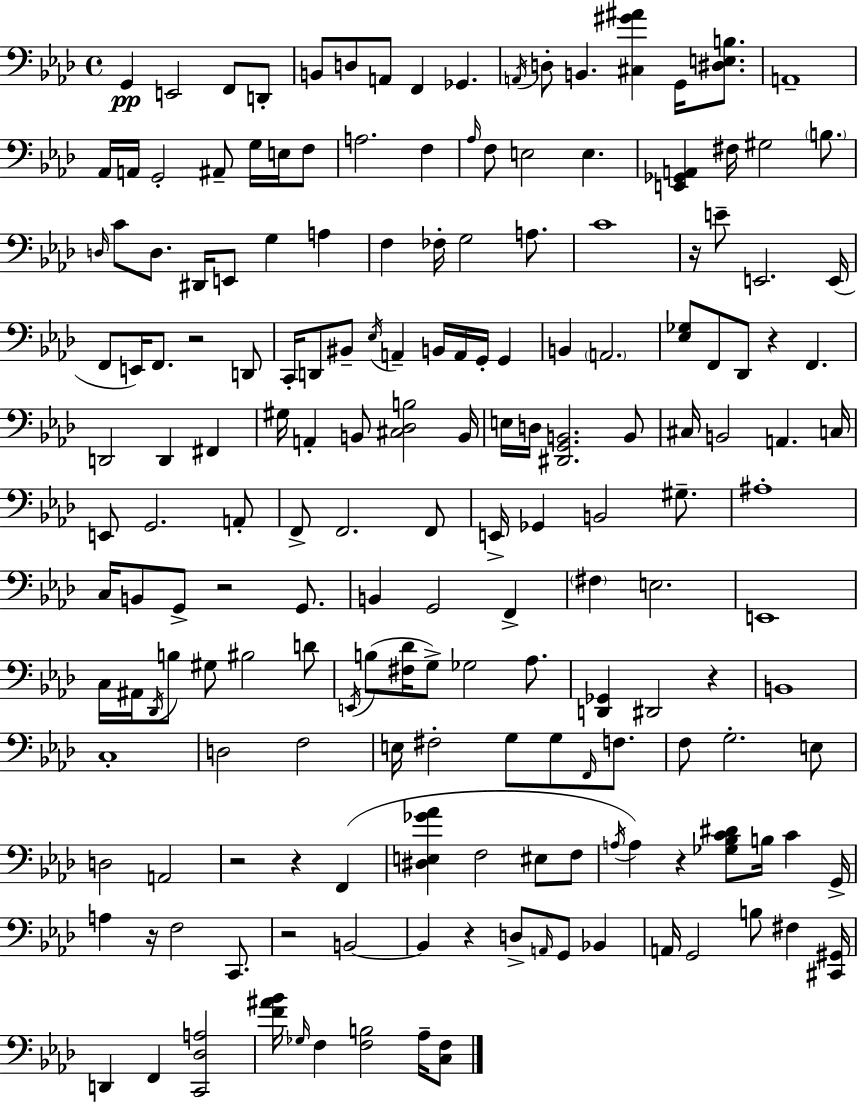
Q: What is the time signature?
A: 4/4